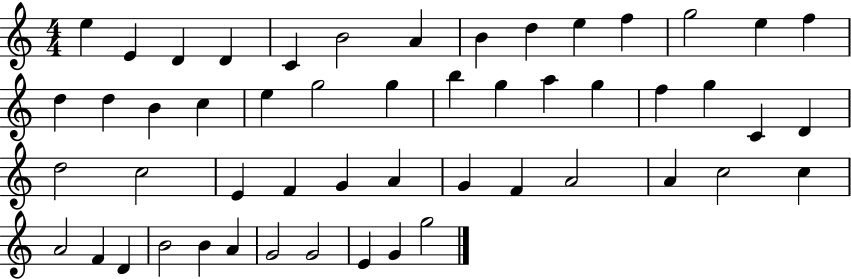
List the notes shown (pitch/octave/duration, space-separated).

E5/q E4/q D4/q D4/q C4/q B4/h A4/q B4/q D5/q E5/q F5/q G5/h E5/q F5/q D5/q D5/q B4/q C5/q E5/q G5/h G5/q B5/q G5/q A5/q G5/q F5/q G5/q C4/q D4/q D5/h C5/h E4/q F4/q G4/q A4/q G4/q F4/q A4/h A4/q C5/h C5/q A4/h F4/q D4/q B4/h B4/q A4/q G4/h G4/h E4/q G4/q G5/h